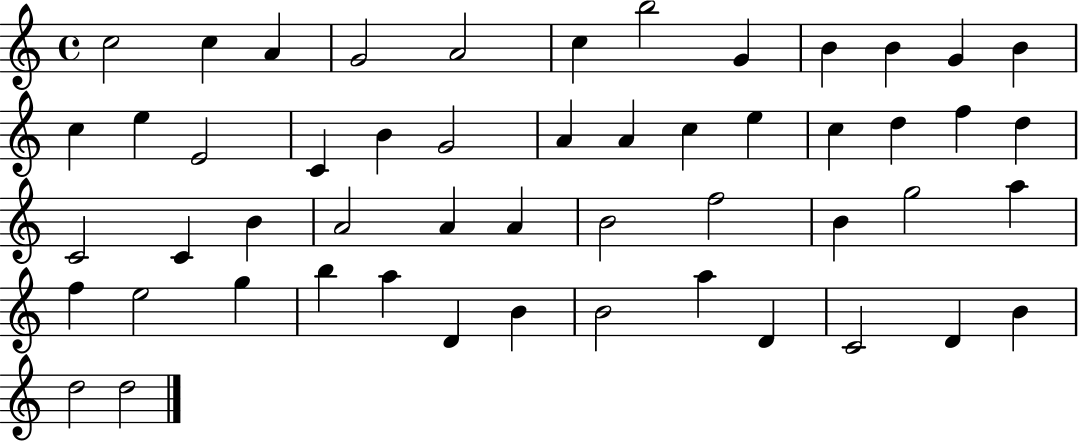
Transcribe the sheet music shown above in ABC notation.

X:1
T:
M:C
L:1/8
K:C
c4 c2 A2 | G4 A4 | c2 b4 G2 | B2 B2 G2 B2 |
c2 e2 E4 | C2 B2 G4 | A2 A2 c2 e2 | c2 d2 f2 d2 |
C4 C2 B2 | A4 A2 A2 | B4 f4 | B2 g4 a2 |
f2 e4 g2 | b2 a2 D2 B2 | B4 a2 D2 | C4 D2 B2 |
d4 d4 |]